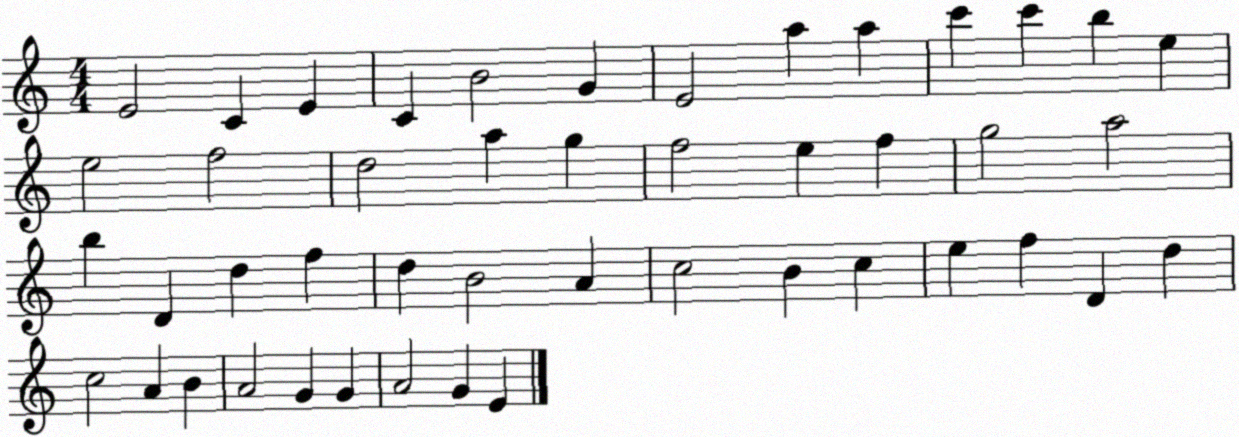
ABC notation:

X:1
T:
M:4/4
L:1/8
K:C
E4 C2 E2 | C2 B4 G2 | E4 a2 a2 | c'2 c'2 b2 e2 |
e4 f4 | d4 a2 g2 | f4 e2 f2 | g4 a4 |
b2 D2 d2 f2 | d2 B4 A2 | c4 B2 c2 | e2 f2 D2 d2 |
c4 A2 B2 | A4 G2 G2 | A4 G2 E2 |]